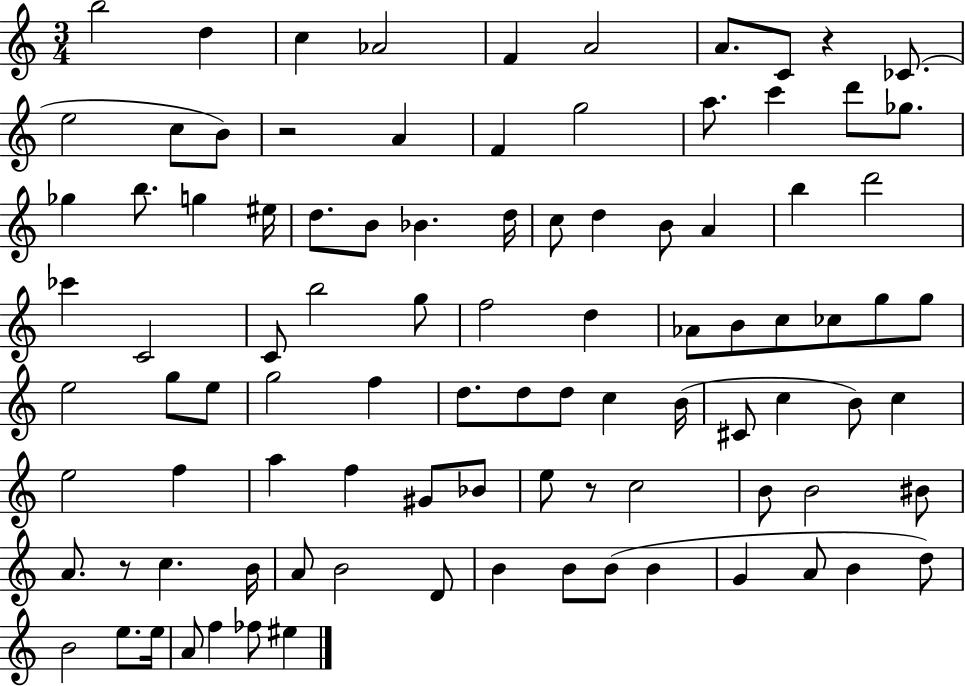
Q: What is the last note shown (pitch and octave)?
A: E#5